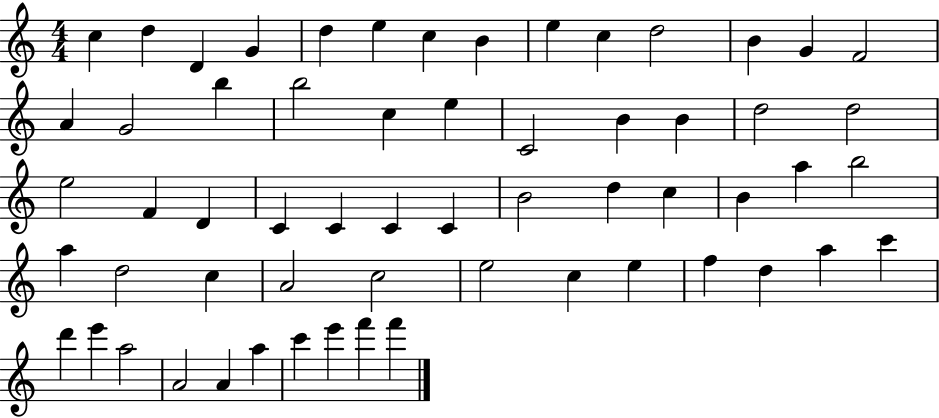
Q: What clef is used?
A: treble